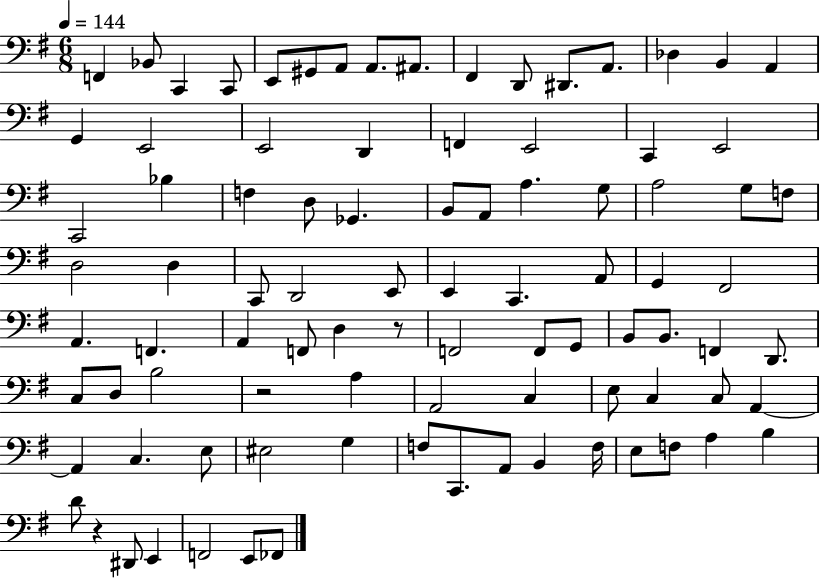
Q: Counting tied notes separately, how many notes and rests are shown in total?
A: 91